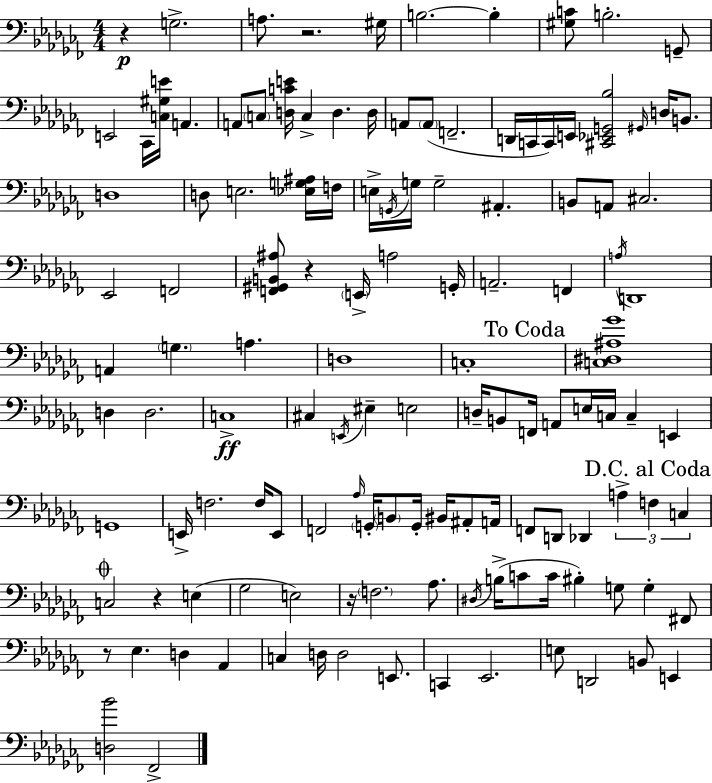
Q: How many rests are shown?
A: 6